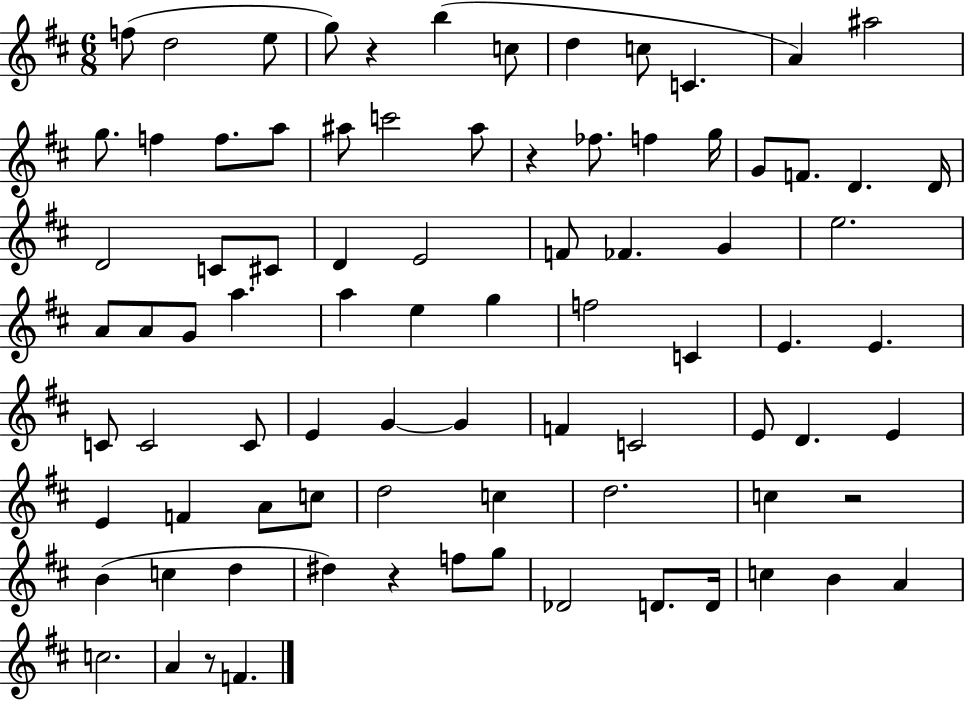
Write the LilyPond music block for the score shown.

{
  \clef treble
  \numericTimeSignature
  \time 6/8
  \key d \major
  f''8( d''2 e''8 | g''8) r4 b''4( c''8 | d''4 c''8 c'4. | a'4) ais''2 | \break g''8. f''4 f''8. a''8 | ais''8 c'''2 ais''8 | r4 fes''8. f''4 g''16 | g'8 f'8. d'4. d'16 | \break d'2 c'8 cis'8 | d'4 e'2 | f'8 fes'4. g'4 | e''2. | \break a'8 a'8 g'8 a''4. | a''4 e''4 g''4 | f''2 c'4 | e'4. e'4. | \break c'8 c'2 c'8 | e'4 g'4~ g'4 | f'4 c'2 | e'8 d'4. e'4 | \break e'4 f'4 a'8 c''8 | d''2 c''4 | d''2. | c''4 r2 | \break b'4( c''4 d''4 | dis''4) r4 f''8 g''8 | des'2 d'8. d'16 | c''4 b'4 a'4 | \break c''2. | a'4 r8 f'4. | \bar "|."
}